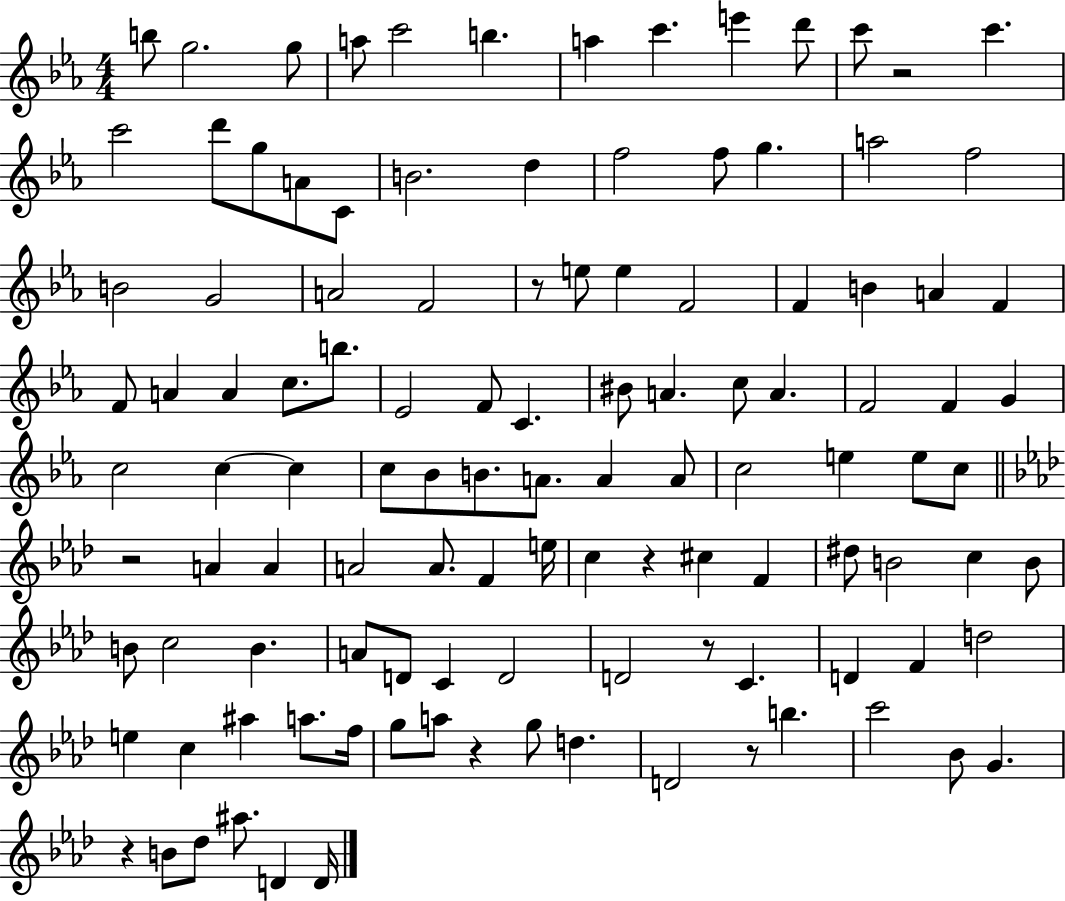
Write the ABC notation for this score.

X:1
T:
M:4/4
L:1/8
K:Eb
=b g6 g | =a c'4 =b3 | =a2 c'3 =e'2 d' | c' z4 c'3 |
c'4 d' g =A C | =B6 d2 | f4 f g3 | =a4 f4 |
=B4 G4 | =A4 F4 | z =e =e2 F4 | F2 =B2 =A2 F2 |
F =A2 =A2 c3/2 =b3/2 | E4 F C3 | ^B =A3 c =A3 | F4 F2 G2 |
c4 c2- c2 | c B =B3/2 =A3/2 =A2 =A | c4 =e2 =e c ||
K:Ab
z4 =A2 =A2 | =A4 =A3/2 F2 =e/2 | c2 z2 ^c2 F2 | ^d =B4 c2 =B |
=B c4 =B3 | =A =D C2 =D4 | =D4 z C3 | =D2 F2 =d4 |
=e2 c2 ^a2 =a3/2 f/2 | g =a z2 g =d3 | =D4 z =b3 | c'4 B G3 |
z2 =B d ^a3/2 =D2 =D/2 |]